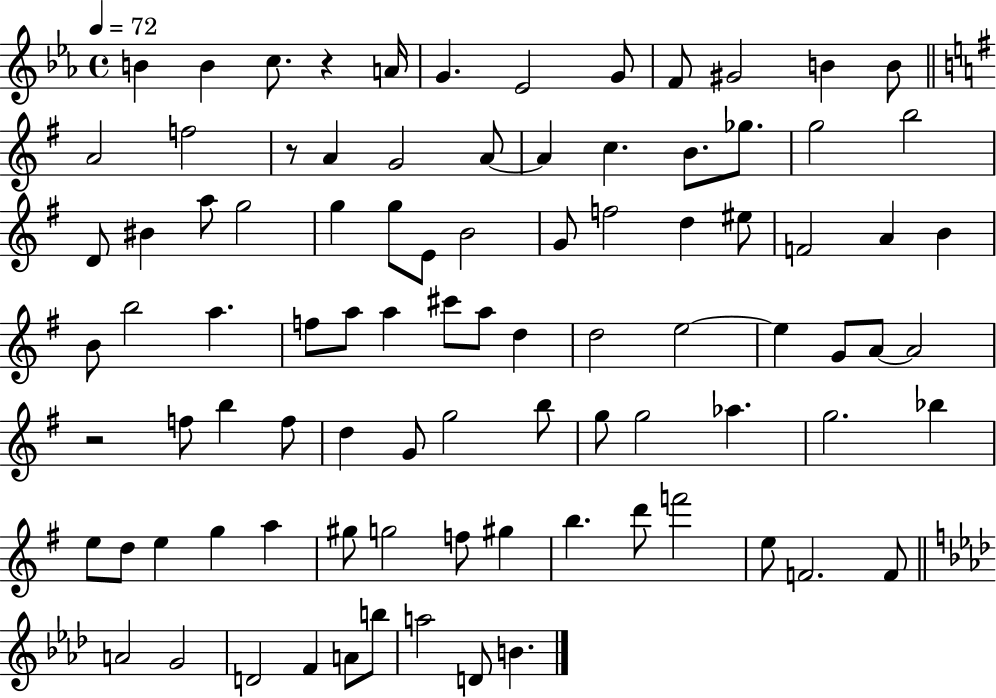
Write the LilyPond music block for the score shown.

{
  \clef treble
  \time 4/4
  \defaultTimeSignature
  \key ees \major
  \tempo 4 = 72
  b'4 b'4 c''8. r4 a'16 | g'4. ees'2 g'8 | f'8 gis'2 b'4 b'8 | \bar "||" \break \key e \minor a'2 f''2 | r8 a'4 g'2 a'8~ | a'4 c''4. b'8. ges''8. | g''2 b''2 | \break d'8 bis'4 a''8 g''2 | g''4 g''8 e'8 b'2 | g'8 f''2 d''4 eis''8 | f'2 a'4 b'4 | \break b'8 b''2 a''4. | f''8 a''8 a''4 cis'''8 a''8 d''4 | d''2 e''2~ | e''4 g'8 a'8~ a'2 | \break r2 f''8 b''4 f''8 | d''4 g'8 g''2 b''8 | g''8 g''2 aes''4. | g''2. bes''4 | \break e''8 d''8 e''4 g''4 a''4 | gis''8 g''2 f''8 gis''4 | b''4. d'''8 f'''2 | e''8 f'2. f'8 | \break \bar "||" \break \key aes \major a'2 g'2 | d'2 f'4 a'8 b''8 | a''2 d'8 b'4. | \bar "|."
}